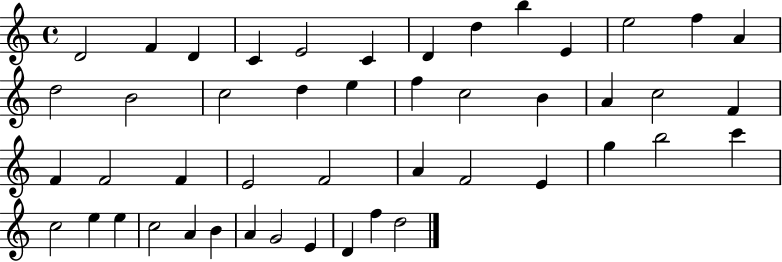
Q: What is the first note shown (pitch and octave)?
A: D4